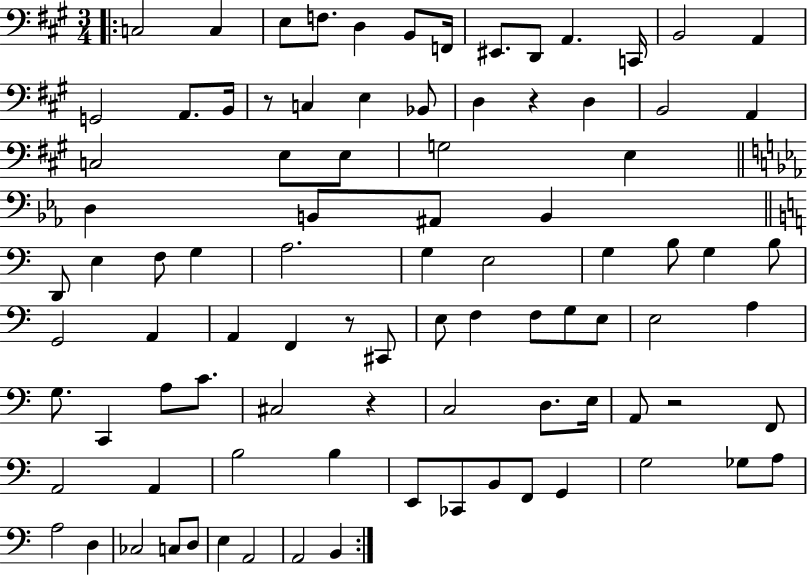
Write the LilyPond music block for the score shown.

{
  \clef bass
  \numericTimeSignature
  \time 3/4
  \key a \major
  \repeat volta 2 { \bar ".|:" c2 c4 | e8 f8. d4 b,8 f,16 | eis,8. d,8 a,4. c,16 | b,2 a,4 | \break g,2 a,8. b,16 | r8 c4 e4 bes,8 | d4 r4 d4 | b,2 a,4 | \break c2 e8 e8 | g2 e4 | \bar "||" \break \key c \minor d4 b,8 ais,8 b,4 | \bar "||" \break \key c \major d,8 e4 f8 g4 | a2. | g4 e2 | g4 b8 g4 b8 | \break g,2 a,4 | a,4 f,4 r8 cis,8 | e8 f4 f8 g8 e8 | e2 a4 | \break g8. c,4 a8 c'8. | cis2 r4 | c2 d8. e16 | a,8 r2 f,8 | \break a,2 a,4 | b2 b4 | e,8 ces,8 b,8 f,8 g,4 | g2 ges8 a8 | \break a2 d4 | ces2 c8 d8 | e4 a,2 | a,2 b,4 | \break }
}